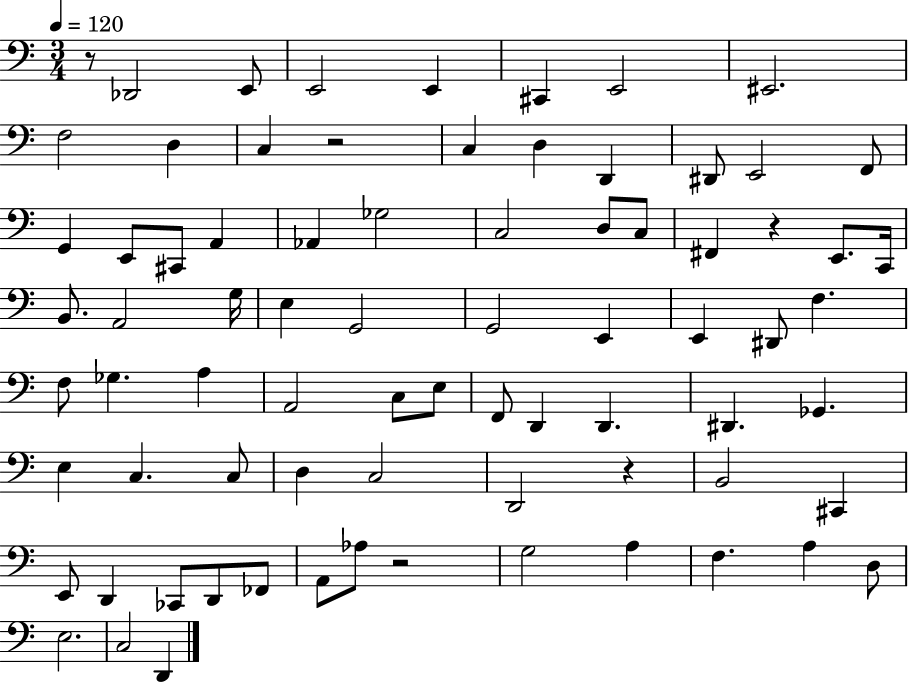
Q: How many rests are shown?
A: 5